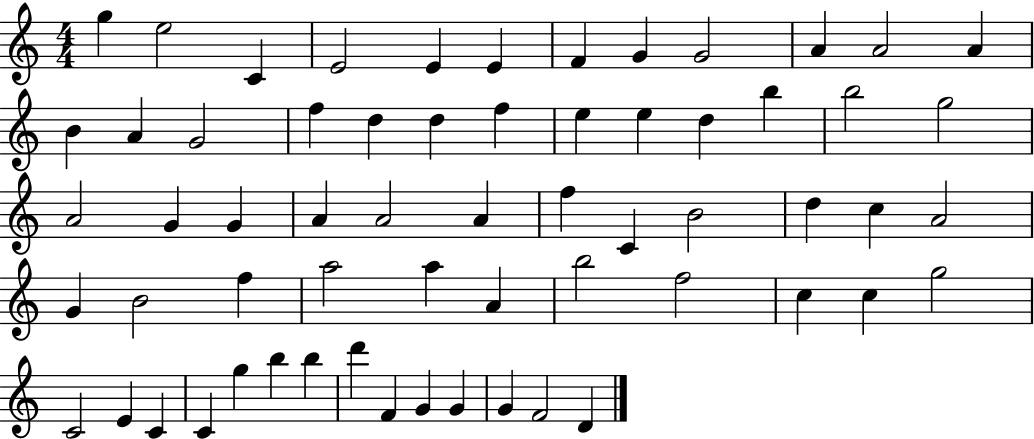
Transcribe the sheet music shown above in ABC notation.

X:1
T:
M:4/4
L:1/8
K:C
g2 e4 C2 | E4 E2 E2 | F2 G2 G4 | A2 A4 A2 |
B2 A2 G4 | f2 d2 d2 f2 | e2 e2 d2 b2 | b4 g4 |
A4 G2 G2 | A2 A4 A2 | f2 C2 B4 | d2 c2 A4 |
G2 B4 f2 | a4 a2 A2 | b4 f4 | c2 c2 g4 |
C4 E2 C2 | C2 g2 b2 b2 | d'2 F2 G2 G2 | G2 F4 D2 |]